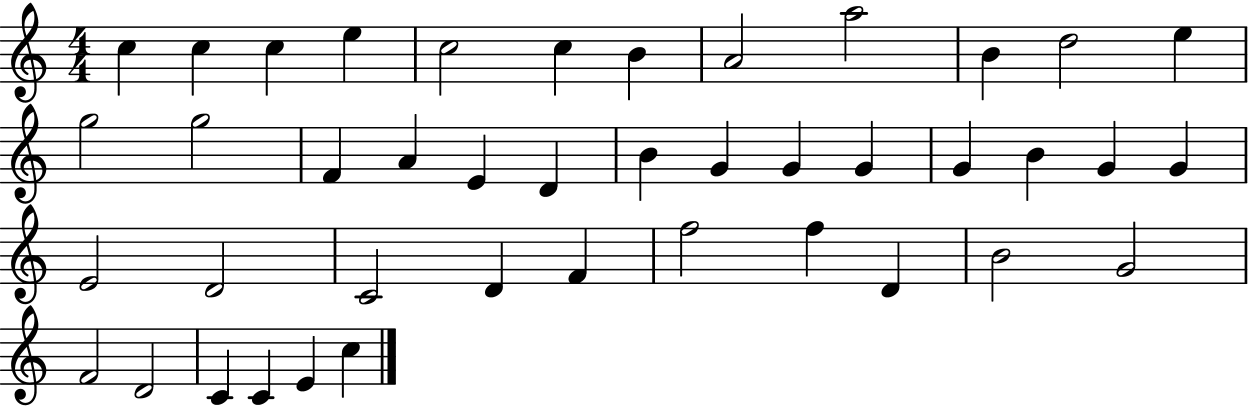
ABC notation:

X:1
T:
M:4/4
L:1/8
K:C
c2 c2 c2 e2 | c4 c2 B2 | A4 a4 | B2 d4 e2 |
g4 g4 | F2 A2 E2 D2 | B2 G2 G2 G2 | G2 B2 G2 G2 |
E4 D4 | C4 D2 F2 | f4 f2 D2 | B4 G4 |
F4 D4 | C2 C2 E2 c2 |]